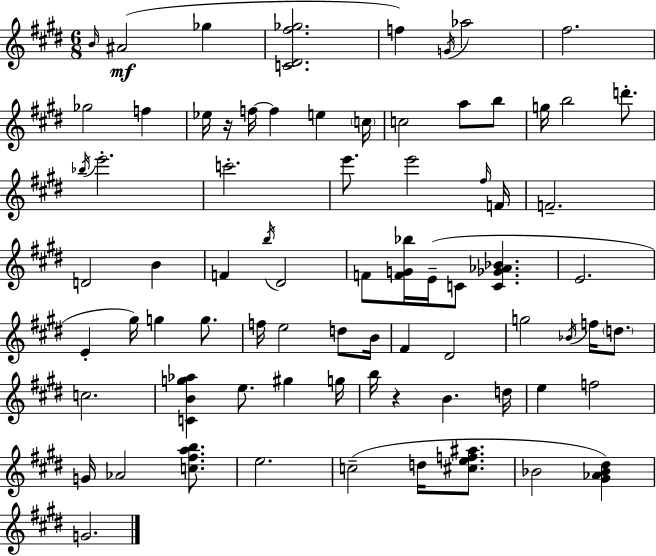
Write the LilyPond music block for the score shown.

{
  \clef treble
  \numericTimeSignature
  \time 6/8
  \key e \major
  \grace { b'16 }\mf ais'2( ges''4 | <c' dis' fis'' ges''>2. | f''4) \acciaccatura { g'16 } aes''2 | fis''2. | \break ges''2 f''4 | ees''16 r16 f''16~ f''4 e''4 \parenthesize c''16 | c''2 a''8 b''8 | g''16 b''2 d'''8.-. | \break \acciaccatura { bes''16 } e'''2.-. | c'''2.-. | e'''8. e'''2 \grace { fis''16 } f'16 | f'2.-- | \break d'2 b'4 | f'4 \acciaccatura { b''16 } dis'2 | f'8 <f' g' bes''>16 e'16--( c'8 <c' ges' aes' bes'>4. | e'2. | \break e'4-. gis''16) g''4 g''8. | f''16 e''2 d''8 b'16 | fis'4 dis'2 | g''2 \acciaccatura { bes'16 } f''16 \parenthesize d''8. | \break c''2. | <c' b' g'' aes''>4 e''8. gis''4 g''16 | b''16 r4 b'4. d''16 | e''4 f''2 | \break g'16 aes'2 <c'' fis'' a'' b''>8. | e''2. | c''2--( d''16 <cis'' e'' f'' ais''>8. | bes'2 <gis' aes' bes' dis''>4) | \break g'2. | \bar "|."
}